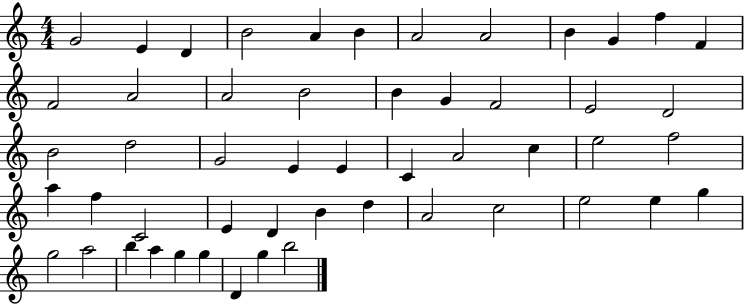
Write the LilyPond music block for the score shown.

{
  \clef treble
  \numericTimeSignature
  \time 4/4
  \key c \major
  g'2 e'4 d'4 | b'2 a'4 b'4 | a'2 a'2 | b'4 g'4 f''4 f'4 | \break f'2 a'2 | a'2 b'2 | b'4 g'4 f'2 | e'2 d'2 | \break b'2 d''2 | g'2 e'4 e'4 | c'4 a'2 c''4 | e''2 f''2 | \break a''4 f''4 c'2 | e'4 d'4 b'4 d''4 | a'2 c''2 | e''2 e''4 g''4 | \break g''2 a''2 | b''4 a''4 g''4 g''4 | d'4 g''4 b''2 | \bar "|."
}